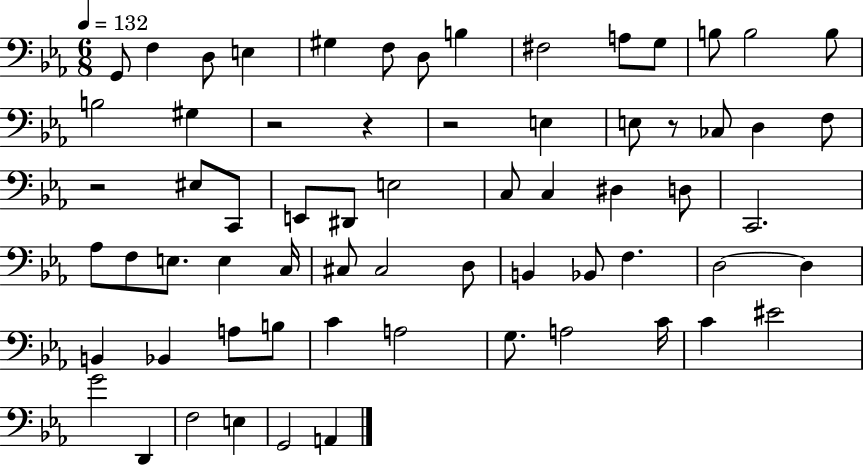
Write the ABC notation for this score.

X:1
T:
M:6/8
L:1/8
Q:1/4=132
K:Eb clef=bass
G,, F,2 D, =E,2 | ^G,2 F, D, =B,2 | ^F,4 =A, G, | =B, =B,4 =B, |
=B,4 ^G,2 | z4 z2 | z4 =E,2 | =E, z _C, D,2 F, |
z4 ^E, C,, | =E,, ^D,, =E,4 | C, C,2 ^D,2 =D, | C,,6 |
A, F, =E,3/2 =E,2 C,/2 | ^C, ^C,4 D, | =B,,2 _B,, F,3 | D,4- D,2 |
=B,,2 _B,,2 =A, =B, | C2 =A,4 | G,3/2 =A,4 C/2 | C2 ^E4 |
G4 D,,2 | F,4 =E,2 | G,,4 =A,,2 |]